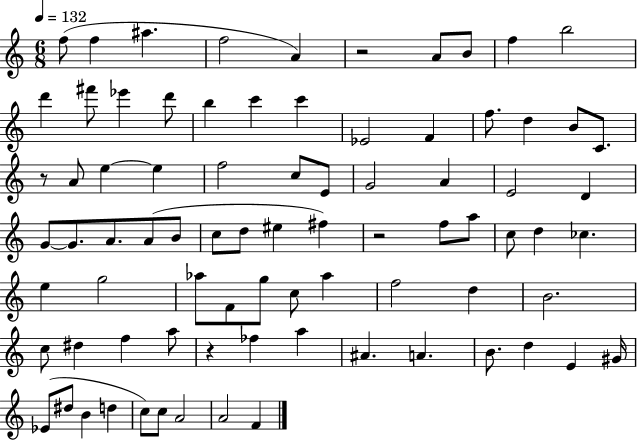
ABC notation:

X:1
T:
M:6/8
L:1/8
Q:1/4=132
K:C
(f f2 ^a3 | f4 A2) | z4 A B | f2 b4 |
d'2 ^f' _e'2 d' | b2 c'2 c'2 | _E4 F2 | f3/2 d2 B C3/2 |
z A e2- e2 | f4 c E | G4 A2 | E4 D2 |
G- G3/2 A3/2 (A B | c d ^e2 ^f2) | z4 f a | c d2 _c3 |
e2 g4 | _a F g c _a2 | f4 d2 | B6 |
c ^d2 f2 a | z2 _f2 a2 | ^A3 =A3 | B3/2 d2 E2 ^G/2 |
(_E ^d B2 =d2 | c) c A4 | A4 F2 |]